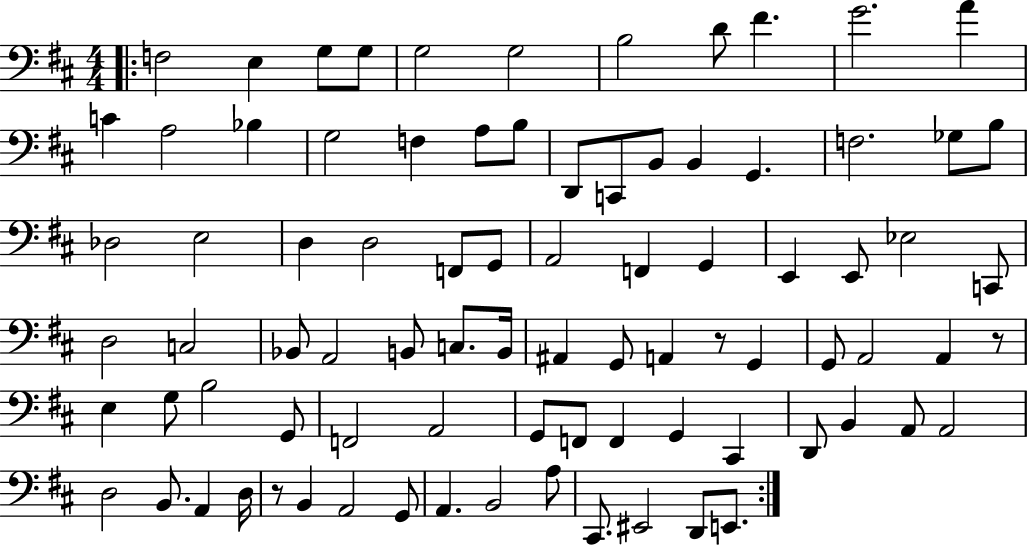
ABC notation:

X:1
T:
M:4/4
L:1/8
K:D clef=bass
|: =F,4 E,2 G, G, | G,4 G,4 | B,4 D F3 | G6 A2 |
=C2 A,4 _B,2 | G,4 =F,2 A, B, | D,, =C,, B,, B,,2 G,,3 | =F,6 _G, B, |
_D,4 E,4 | D,2 D,4 =F,, G,, | A,,4 =F,,2 G,,2 | E,,2 E,, _E,4 =C,, |
D,4 =C,4 | _B,, A,,4 =B,, =C,3/2 =B,,/2 | ^A,,2 G,, =A,,2 z G,,2 | G,, A,,4 A,,2 z |
E,2 G, B,4 G,, | =F,,4 A,,4 | G,, =F,, =F,,2 G,,2 C,,2 | D,, B,,2 A,, A,,4 |
D,4 B,,3/2 A,,2 D,/2 | z B,,2 A,,4 G,, | A,,3 B,,4 A, | C,,3/2 ^E,,4 D,, =E,,3/2 :|